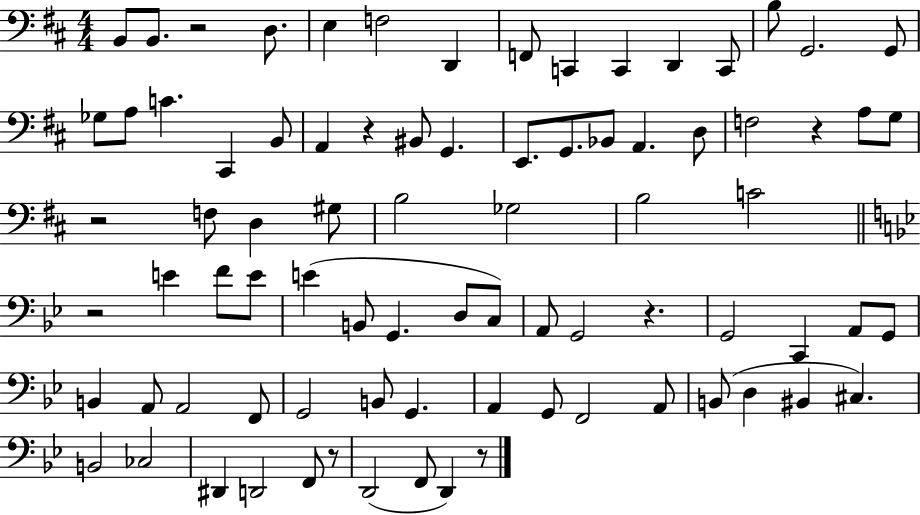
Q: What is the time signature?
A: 4/4